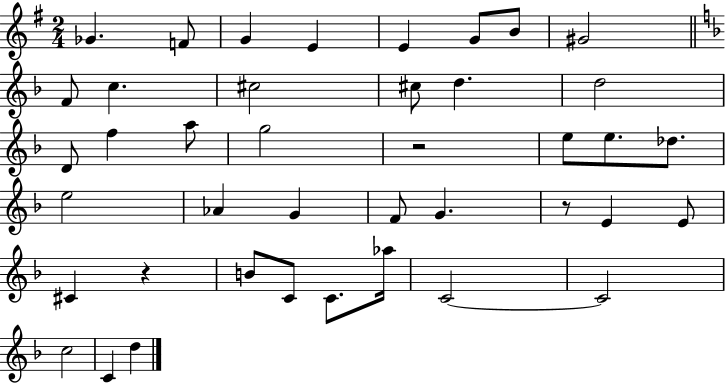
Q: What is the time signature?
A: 2/4